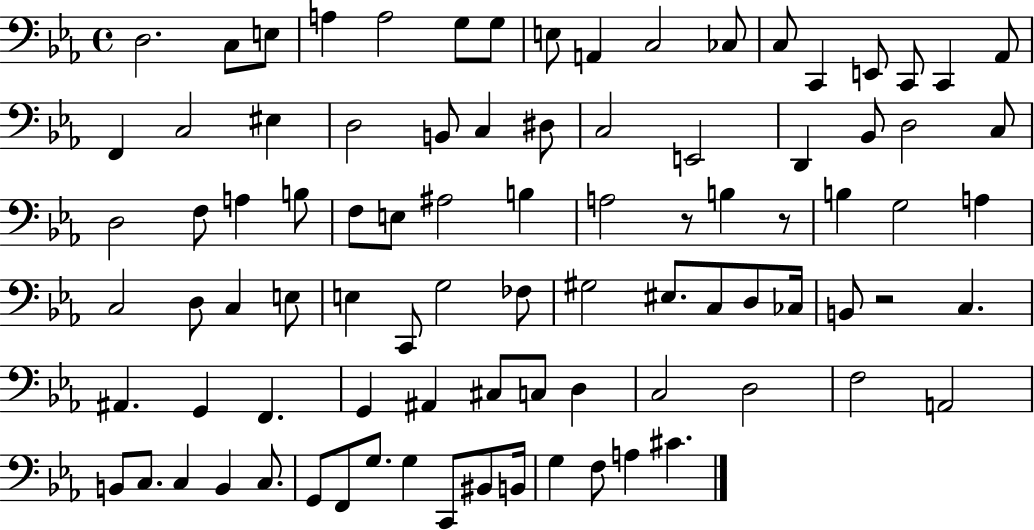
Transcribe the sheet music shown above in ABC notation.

X:1
T:
M:C
L:1/8
K:Eb clef=bass
D,6 C, =E, | =A,2 =A,4 G, G, | =E, =A,,2 C,4 _C, | C, C,,2 =E,, C,, C,,2 A,, |
F,,2 C,4 ^E,2 | D,4 =B,, C,2 ^D, | C,4 =E,,4 | D,,2 B,, D,4 C, |
D,4 F, =A,2 =B, | F, =E, ^A,4 =B,2 | =A,4 z =B,2 z | =B,2 G,4 =A,2 |
C,4 D, C,2 =E, | =E,2 C,, G,4 _F, | ^G,4 ^E,3/2 C, D, _C,/2 | =B,, z4 C,3 |
^A,,3 G,,2 F,,3 | G,,2 ^A,,2 ^C, =C, D,2 | C,4 D,4 | F,4 =A,,4 |
=B,, C,3/2 C,2 =B,,2 C,3/2 | G,, F,, G,3/2 G,2 C,, ^B,, =B,,/2 | G,2 F, =A,2 ^C3 |]